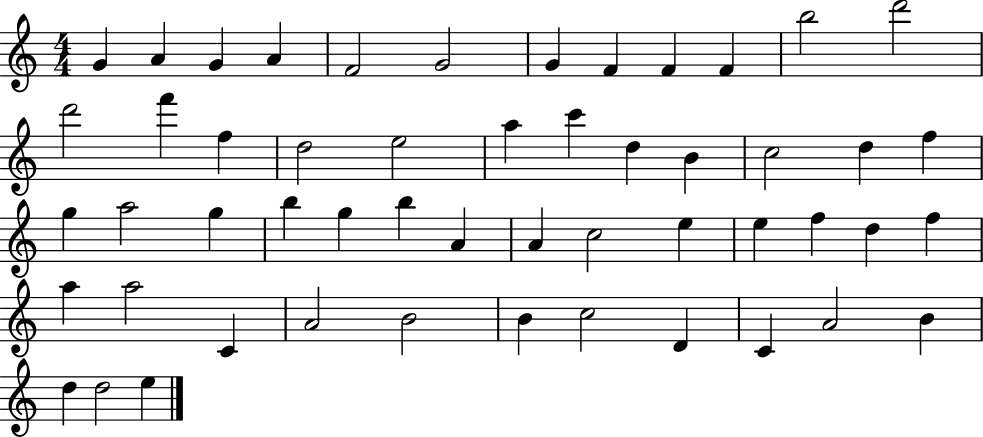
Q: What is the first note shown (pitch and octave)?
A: G4